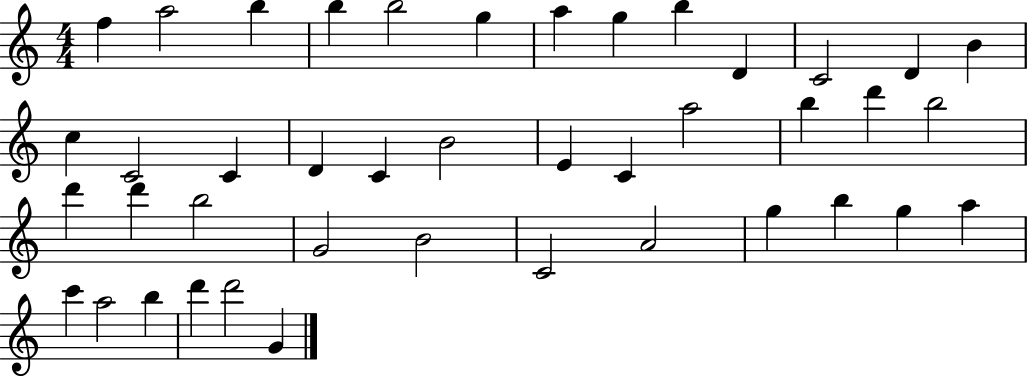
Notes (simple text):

F5/q A5/h B5/q B5/q B5/h G5/q A5/q G5/q B5/q D4/q C4/h D4/q B4/q C5/q C4/h C4/q D4/q C4/q B4/h E4/q C4/q A5/h B5/q D6/q B5/h D6/q D6/q B5/h G4/h B4/h C4/h A4/h G5/q B5/q G5/q A5/q C6/q A5/h B5/q D6/q D6/h G4/q